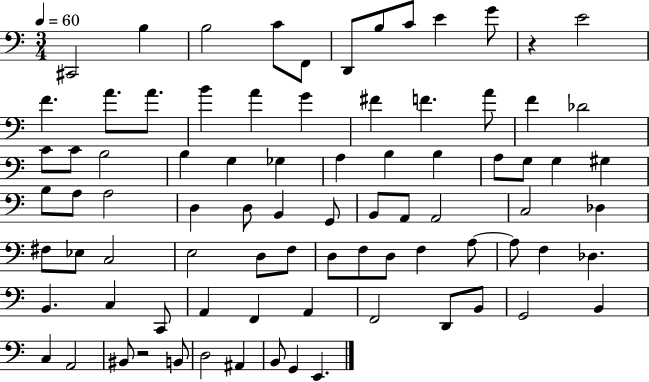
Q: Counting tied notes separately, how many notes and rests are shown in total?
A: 83